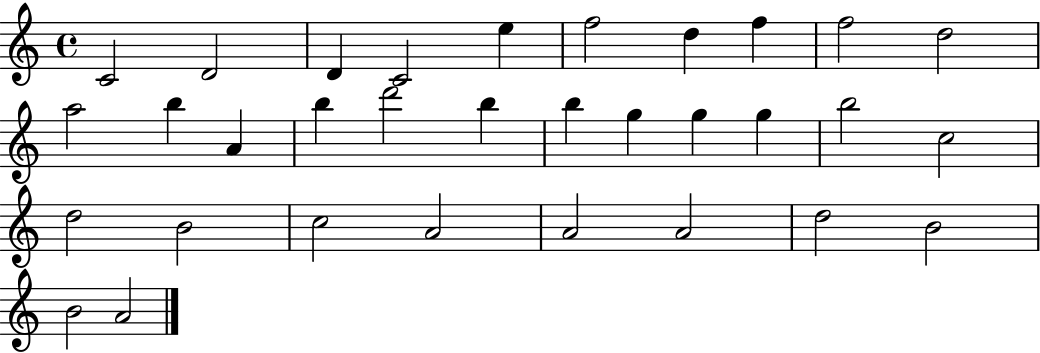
{
  \clef treble
  \time 4/4
  \defaultTimeSignature
  \key c \major
  c'2 d'2 | d'4 c'2 e''4 | f''2 d''4 f''4 | f''2 d''2 | \break a''2 b''4 a'4 | b''4 d'''2 b''4 | b''4 g''4 g''4 g''4 | b''2 c''2 | \break d''2 b'2 | c''2 a'2 | a'2 a'2 | d''2 b'2 | \break b'2 a'2 | \bar "|."
}